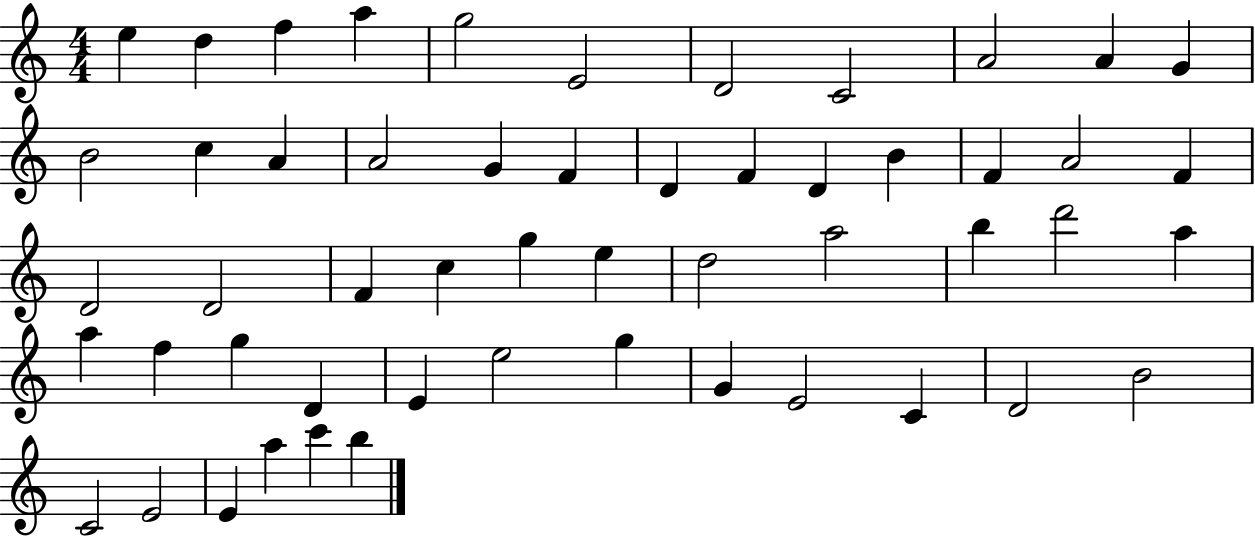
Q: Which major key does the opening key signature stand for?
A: C major